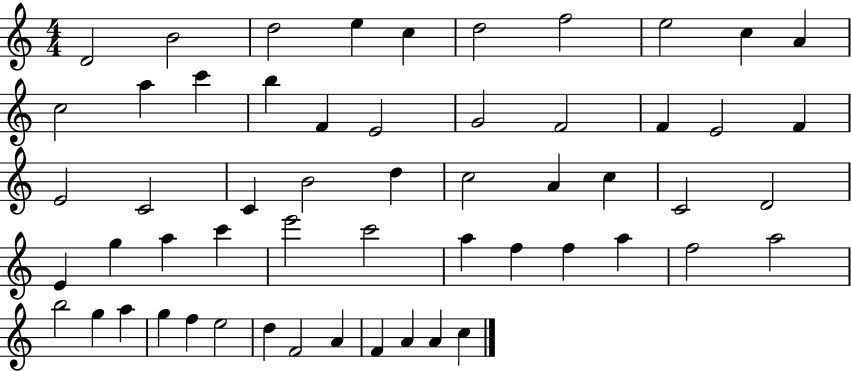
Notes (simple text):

D4/h B4/h D5/h E5/q C5/q D5/h F5/h E5/h C5/q A4/q C5/h A5/q C6/q B5/q F4/q E4/h G4/h F4/h F4/q E4/h F4/q E4/h C4/h C4/q B4/h D5/q C5/h A4/q C5/q C4/h D4/h E4/q G5/q A5/q C6/q E6/h C6/h A5/q F5/q F5/q A5/q F5/h A5/h B5/h G5/q A5/q G5/q F5/q E5/h D5/q F4/h A4/q F4/q A4/q A4/q C5/q